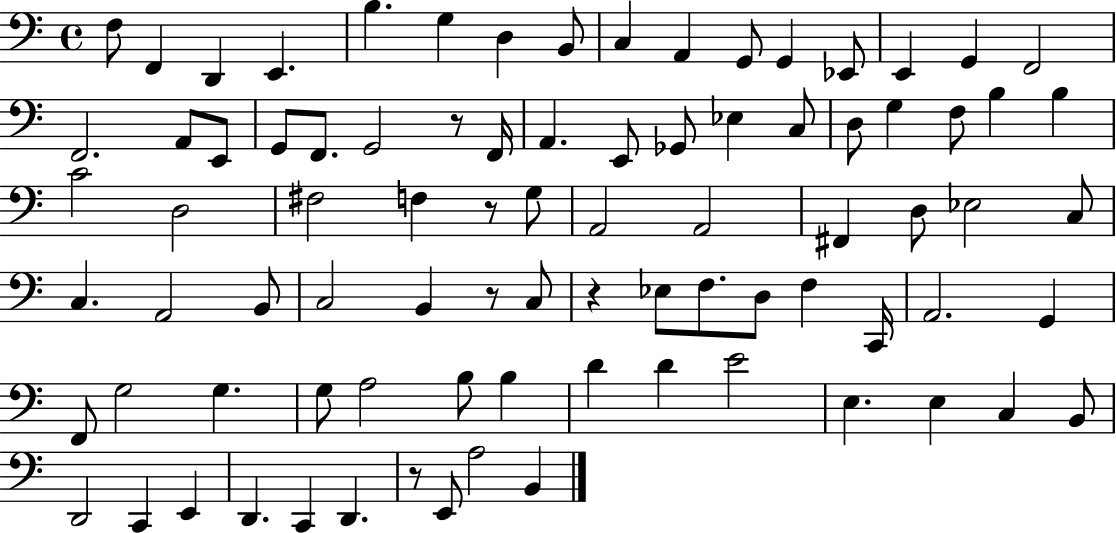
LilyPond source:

{
  \clef bass
  \time 4/4
  \defaultTimeSignature
  \key c \major
  f8 f,4 d,4 e,4. | b4. g4 d4 b,8 | c4 a,4 g,8 g,4 ees,8 | e,4 g,4 f,2 | \break f,2. a,8 e,8 | g,8 f,8. g,2 r8 f,16 | a,4. e,8 ges,8 ees4 c8 | d8 g4 f8 b4 b4 | \break c'2 d2 | fis2 f4 r8 g8 | a,2 a,2 | fis,4 d8 ees2 c8 | \break c4. a,2 b,8 | c2 b,4 r8 c8 | r4 ees8 f8. d8 f4 c,16 | a,2. g,4 | \break f,8 g2 g4. | g8 a2 b8 b4 | d'4 d'4 e'2 | e4. e4 c4 b,8 | \break d,2 c,4 e,4 | d,4. c,4 d,4. | r8 e,8 a2 b,4 | \bar "|."
}